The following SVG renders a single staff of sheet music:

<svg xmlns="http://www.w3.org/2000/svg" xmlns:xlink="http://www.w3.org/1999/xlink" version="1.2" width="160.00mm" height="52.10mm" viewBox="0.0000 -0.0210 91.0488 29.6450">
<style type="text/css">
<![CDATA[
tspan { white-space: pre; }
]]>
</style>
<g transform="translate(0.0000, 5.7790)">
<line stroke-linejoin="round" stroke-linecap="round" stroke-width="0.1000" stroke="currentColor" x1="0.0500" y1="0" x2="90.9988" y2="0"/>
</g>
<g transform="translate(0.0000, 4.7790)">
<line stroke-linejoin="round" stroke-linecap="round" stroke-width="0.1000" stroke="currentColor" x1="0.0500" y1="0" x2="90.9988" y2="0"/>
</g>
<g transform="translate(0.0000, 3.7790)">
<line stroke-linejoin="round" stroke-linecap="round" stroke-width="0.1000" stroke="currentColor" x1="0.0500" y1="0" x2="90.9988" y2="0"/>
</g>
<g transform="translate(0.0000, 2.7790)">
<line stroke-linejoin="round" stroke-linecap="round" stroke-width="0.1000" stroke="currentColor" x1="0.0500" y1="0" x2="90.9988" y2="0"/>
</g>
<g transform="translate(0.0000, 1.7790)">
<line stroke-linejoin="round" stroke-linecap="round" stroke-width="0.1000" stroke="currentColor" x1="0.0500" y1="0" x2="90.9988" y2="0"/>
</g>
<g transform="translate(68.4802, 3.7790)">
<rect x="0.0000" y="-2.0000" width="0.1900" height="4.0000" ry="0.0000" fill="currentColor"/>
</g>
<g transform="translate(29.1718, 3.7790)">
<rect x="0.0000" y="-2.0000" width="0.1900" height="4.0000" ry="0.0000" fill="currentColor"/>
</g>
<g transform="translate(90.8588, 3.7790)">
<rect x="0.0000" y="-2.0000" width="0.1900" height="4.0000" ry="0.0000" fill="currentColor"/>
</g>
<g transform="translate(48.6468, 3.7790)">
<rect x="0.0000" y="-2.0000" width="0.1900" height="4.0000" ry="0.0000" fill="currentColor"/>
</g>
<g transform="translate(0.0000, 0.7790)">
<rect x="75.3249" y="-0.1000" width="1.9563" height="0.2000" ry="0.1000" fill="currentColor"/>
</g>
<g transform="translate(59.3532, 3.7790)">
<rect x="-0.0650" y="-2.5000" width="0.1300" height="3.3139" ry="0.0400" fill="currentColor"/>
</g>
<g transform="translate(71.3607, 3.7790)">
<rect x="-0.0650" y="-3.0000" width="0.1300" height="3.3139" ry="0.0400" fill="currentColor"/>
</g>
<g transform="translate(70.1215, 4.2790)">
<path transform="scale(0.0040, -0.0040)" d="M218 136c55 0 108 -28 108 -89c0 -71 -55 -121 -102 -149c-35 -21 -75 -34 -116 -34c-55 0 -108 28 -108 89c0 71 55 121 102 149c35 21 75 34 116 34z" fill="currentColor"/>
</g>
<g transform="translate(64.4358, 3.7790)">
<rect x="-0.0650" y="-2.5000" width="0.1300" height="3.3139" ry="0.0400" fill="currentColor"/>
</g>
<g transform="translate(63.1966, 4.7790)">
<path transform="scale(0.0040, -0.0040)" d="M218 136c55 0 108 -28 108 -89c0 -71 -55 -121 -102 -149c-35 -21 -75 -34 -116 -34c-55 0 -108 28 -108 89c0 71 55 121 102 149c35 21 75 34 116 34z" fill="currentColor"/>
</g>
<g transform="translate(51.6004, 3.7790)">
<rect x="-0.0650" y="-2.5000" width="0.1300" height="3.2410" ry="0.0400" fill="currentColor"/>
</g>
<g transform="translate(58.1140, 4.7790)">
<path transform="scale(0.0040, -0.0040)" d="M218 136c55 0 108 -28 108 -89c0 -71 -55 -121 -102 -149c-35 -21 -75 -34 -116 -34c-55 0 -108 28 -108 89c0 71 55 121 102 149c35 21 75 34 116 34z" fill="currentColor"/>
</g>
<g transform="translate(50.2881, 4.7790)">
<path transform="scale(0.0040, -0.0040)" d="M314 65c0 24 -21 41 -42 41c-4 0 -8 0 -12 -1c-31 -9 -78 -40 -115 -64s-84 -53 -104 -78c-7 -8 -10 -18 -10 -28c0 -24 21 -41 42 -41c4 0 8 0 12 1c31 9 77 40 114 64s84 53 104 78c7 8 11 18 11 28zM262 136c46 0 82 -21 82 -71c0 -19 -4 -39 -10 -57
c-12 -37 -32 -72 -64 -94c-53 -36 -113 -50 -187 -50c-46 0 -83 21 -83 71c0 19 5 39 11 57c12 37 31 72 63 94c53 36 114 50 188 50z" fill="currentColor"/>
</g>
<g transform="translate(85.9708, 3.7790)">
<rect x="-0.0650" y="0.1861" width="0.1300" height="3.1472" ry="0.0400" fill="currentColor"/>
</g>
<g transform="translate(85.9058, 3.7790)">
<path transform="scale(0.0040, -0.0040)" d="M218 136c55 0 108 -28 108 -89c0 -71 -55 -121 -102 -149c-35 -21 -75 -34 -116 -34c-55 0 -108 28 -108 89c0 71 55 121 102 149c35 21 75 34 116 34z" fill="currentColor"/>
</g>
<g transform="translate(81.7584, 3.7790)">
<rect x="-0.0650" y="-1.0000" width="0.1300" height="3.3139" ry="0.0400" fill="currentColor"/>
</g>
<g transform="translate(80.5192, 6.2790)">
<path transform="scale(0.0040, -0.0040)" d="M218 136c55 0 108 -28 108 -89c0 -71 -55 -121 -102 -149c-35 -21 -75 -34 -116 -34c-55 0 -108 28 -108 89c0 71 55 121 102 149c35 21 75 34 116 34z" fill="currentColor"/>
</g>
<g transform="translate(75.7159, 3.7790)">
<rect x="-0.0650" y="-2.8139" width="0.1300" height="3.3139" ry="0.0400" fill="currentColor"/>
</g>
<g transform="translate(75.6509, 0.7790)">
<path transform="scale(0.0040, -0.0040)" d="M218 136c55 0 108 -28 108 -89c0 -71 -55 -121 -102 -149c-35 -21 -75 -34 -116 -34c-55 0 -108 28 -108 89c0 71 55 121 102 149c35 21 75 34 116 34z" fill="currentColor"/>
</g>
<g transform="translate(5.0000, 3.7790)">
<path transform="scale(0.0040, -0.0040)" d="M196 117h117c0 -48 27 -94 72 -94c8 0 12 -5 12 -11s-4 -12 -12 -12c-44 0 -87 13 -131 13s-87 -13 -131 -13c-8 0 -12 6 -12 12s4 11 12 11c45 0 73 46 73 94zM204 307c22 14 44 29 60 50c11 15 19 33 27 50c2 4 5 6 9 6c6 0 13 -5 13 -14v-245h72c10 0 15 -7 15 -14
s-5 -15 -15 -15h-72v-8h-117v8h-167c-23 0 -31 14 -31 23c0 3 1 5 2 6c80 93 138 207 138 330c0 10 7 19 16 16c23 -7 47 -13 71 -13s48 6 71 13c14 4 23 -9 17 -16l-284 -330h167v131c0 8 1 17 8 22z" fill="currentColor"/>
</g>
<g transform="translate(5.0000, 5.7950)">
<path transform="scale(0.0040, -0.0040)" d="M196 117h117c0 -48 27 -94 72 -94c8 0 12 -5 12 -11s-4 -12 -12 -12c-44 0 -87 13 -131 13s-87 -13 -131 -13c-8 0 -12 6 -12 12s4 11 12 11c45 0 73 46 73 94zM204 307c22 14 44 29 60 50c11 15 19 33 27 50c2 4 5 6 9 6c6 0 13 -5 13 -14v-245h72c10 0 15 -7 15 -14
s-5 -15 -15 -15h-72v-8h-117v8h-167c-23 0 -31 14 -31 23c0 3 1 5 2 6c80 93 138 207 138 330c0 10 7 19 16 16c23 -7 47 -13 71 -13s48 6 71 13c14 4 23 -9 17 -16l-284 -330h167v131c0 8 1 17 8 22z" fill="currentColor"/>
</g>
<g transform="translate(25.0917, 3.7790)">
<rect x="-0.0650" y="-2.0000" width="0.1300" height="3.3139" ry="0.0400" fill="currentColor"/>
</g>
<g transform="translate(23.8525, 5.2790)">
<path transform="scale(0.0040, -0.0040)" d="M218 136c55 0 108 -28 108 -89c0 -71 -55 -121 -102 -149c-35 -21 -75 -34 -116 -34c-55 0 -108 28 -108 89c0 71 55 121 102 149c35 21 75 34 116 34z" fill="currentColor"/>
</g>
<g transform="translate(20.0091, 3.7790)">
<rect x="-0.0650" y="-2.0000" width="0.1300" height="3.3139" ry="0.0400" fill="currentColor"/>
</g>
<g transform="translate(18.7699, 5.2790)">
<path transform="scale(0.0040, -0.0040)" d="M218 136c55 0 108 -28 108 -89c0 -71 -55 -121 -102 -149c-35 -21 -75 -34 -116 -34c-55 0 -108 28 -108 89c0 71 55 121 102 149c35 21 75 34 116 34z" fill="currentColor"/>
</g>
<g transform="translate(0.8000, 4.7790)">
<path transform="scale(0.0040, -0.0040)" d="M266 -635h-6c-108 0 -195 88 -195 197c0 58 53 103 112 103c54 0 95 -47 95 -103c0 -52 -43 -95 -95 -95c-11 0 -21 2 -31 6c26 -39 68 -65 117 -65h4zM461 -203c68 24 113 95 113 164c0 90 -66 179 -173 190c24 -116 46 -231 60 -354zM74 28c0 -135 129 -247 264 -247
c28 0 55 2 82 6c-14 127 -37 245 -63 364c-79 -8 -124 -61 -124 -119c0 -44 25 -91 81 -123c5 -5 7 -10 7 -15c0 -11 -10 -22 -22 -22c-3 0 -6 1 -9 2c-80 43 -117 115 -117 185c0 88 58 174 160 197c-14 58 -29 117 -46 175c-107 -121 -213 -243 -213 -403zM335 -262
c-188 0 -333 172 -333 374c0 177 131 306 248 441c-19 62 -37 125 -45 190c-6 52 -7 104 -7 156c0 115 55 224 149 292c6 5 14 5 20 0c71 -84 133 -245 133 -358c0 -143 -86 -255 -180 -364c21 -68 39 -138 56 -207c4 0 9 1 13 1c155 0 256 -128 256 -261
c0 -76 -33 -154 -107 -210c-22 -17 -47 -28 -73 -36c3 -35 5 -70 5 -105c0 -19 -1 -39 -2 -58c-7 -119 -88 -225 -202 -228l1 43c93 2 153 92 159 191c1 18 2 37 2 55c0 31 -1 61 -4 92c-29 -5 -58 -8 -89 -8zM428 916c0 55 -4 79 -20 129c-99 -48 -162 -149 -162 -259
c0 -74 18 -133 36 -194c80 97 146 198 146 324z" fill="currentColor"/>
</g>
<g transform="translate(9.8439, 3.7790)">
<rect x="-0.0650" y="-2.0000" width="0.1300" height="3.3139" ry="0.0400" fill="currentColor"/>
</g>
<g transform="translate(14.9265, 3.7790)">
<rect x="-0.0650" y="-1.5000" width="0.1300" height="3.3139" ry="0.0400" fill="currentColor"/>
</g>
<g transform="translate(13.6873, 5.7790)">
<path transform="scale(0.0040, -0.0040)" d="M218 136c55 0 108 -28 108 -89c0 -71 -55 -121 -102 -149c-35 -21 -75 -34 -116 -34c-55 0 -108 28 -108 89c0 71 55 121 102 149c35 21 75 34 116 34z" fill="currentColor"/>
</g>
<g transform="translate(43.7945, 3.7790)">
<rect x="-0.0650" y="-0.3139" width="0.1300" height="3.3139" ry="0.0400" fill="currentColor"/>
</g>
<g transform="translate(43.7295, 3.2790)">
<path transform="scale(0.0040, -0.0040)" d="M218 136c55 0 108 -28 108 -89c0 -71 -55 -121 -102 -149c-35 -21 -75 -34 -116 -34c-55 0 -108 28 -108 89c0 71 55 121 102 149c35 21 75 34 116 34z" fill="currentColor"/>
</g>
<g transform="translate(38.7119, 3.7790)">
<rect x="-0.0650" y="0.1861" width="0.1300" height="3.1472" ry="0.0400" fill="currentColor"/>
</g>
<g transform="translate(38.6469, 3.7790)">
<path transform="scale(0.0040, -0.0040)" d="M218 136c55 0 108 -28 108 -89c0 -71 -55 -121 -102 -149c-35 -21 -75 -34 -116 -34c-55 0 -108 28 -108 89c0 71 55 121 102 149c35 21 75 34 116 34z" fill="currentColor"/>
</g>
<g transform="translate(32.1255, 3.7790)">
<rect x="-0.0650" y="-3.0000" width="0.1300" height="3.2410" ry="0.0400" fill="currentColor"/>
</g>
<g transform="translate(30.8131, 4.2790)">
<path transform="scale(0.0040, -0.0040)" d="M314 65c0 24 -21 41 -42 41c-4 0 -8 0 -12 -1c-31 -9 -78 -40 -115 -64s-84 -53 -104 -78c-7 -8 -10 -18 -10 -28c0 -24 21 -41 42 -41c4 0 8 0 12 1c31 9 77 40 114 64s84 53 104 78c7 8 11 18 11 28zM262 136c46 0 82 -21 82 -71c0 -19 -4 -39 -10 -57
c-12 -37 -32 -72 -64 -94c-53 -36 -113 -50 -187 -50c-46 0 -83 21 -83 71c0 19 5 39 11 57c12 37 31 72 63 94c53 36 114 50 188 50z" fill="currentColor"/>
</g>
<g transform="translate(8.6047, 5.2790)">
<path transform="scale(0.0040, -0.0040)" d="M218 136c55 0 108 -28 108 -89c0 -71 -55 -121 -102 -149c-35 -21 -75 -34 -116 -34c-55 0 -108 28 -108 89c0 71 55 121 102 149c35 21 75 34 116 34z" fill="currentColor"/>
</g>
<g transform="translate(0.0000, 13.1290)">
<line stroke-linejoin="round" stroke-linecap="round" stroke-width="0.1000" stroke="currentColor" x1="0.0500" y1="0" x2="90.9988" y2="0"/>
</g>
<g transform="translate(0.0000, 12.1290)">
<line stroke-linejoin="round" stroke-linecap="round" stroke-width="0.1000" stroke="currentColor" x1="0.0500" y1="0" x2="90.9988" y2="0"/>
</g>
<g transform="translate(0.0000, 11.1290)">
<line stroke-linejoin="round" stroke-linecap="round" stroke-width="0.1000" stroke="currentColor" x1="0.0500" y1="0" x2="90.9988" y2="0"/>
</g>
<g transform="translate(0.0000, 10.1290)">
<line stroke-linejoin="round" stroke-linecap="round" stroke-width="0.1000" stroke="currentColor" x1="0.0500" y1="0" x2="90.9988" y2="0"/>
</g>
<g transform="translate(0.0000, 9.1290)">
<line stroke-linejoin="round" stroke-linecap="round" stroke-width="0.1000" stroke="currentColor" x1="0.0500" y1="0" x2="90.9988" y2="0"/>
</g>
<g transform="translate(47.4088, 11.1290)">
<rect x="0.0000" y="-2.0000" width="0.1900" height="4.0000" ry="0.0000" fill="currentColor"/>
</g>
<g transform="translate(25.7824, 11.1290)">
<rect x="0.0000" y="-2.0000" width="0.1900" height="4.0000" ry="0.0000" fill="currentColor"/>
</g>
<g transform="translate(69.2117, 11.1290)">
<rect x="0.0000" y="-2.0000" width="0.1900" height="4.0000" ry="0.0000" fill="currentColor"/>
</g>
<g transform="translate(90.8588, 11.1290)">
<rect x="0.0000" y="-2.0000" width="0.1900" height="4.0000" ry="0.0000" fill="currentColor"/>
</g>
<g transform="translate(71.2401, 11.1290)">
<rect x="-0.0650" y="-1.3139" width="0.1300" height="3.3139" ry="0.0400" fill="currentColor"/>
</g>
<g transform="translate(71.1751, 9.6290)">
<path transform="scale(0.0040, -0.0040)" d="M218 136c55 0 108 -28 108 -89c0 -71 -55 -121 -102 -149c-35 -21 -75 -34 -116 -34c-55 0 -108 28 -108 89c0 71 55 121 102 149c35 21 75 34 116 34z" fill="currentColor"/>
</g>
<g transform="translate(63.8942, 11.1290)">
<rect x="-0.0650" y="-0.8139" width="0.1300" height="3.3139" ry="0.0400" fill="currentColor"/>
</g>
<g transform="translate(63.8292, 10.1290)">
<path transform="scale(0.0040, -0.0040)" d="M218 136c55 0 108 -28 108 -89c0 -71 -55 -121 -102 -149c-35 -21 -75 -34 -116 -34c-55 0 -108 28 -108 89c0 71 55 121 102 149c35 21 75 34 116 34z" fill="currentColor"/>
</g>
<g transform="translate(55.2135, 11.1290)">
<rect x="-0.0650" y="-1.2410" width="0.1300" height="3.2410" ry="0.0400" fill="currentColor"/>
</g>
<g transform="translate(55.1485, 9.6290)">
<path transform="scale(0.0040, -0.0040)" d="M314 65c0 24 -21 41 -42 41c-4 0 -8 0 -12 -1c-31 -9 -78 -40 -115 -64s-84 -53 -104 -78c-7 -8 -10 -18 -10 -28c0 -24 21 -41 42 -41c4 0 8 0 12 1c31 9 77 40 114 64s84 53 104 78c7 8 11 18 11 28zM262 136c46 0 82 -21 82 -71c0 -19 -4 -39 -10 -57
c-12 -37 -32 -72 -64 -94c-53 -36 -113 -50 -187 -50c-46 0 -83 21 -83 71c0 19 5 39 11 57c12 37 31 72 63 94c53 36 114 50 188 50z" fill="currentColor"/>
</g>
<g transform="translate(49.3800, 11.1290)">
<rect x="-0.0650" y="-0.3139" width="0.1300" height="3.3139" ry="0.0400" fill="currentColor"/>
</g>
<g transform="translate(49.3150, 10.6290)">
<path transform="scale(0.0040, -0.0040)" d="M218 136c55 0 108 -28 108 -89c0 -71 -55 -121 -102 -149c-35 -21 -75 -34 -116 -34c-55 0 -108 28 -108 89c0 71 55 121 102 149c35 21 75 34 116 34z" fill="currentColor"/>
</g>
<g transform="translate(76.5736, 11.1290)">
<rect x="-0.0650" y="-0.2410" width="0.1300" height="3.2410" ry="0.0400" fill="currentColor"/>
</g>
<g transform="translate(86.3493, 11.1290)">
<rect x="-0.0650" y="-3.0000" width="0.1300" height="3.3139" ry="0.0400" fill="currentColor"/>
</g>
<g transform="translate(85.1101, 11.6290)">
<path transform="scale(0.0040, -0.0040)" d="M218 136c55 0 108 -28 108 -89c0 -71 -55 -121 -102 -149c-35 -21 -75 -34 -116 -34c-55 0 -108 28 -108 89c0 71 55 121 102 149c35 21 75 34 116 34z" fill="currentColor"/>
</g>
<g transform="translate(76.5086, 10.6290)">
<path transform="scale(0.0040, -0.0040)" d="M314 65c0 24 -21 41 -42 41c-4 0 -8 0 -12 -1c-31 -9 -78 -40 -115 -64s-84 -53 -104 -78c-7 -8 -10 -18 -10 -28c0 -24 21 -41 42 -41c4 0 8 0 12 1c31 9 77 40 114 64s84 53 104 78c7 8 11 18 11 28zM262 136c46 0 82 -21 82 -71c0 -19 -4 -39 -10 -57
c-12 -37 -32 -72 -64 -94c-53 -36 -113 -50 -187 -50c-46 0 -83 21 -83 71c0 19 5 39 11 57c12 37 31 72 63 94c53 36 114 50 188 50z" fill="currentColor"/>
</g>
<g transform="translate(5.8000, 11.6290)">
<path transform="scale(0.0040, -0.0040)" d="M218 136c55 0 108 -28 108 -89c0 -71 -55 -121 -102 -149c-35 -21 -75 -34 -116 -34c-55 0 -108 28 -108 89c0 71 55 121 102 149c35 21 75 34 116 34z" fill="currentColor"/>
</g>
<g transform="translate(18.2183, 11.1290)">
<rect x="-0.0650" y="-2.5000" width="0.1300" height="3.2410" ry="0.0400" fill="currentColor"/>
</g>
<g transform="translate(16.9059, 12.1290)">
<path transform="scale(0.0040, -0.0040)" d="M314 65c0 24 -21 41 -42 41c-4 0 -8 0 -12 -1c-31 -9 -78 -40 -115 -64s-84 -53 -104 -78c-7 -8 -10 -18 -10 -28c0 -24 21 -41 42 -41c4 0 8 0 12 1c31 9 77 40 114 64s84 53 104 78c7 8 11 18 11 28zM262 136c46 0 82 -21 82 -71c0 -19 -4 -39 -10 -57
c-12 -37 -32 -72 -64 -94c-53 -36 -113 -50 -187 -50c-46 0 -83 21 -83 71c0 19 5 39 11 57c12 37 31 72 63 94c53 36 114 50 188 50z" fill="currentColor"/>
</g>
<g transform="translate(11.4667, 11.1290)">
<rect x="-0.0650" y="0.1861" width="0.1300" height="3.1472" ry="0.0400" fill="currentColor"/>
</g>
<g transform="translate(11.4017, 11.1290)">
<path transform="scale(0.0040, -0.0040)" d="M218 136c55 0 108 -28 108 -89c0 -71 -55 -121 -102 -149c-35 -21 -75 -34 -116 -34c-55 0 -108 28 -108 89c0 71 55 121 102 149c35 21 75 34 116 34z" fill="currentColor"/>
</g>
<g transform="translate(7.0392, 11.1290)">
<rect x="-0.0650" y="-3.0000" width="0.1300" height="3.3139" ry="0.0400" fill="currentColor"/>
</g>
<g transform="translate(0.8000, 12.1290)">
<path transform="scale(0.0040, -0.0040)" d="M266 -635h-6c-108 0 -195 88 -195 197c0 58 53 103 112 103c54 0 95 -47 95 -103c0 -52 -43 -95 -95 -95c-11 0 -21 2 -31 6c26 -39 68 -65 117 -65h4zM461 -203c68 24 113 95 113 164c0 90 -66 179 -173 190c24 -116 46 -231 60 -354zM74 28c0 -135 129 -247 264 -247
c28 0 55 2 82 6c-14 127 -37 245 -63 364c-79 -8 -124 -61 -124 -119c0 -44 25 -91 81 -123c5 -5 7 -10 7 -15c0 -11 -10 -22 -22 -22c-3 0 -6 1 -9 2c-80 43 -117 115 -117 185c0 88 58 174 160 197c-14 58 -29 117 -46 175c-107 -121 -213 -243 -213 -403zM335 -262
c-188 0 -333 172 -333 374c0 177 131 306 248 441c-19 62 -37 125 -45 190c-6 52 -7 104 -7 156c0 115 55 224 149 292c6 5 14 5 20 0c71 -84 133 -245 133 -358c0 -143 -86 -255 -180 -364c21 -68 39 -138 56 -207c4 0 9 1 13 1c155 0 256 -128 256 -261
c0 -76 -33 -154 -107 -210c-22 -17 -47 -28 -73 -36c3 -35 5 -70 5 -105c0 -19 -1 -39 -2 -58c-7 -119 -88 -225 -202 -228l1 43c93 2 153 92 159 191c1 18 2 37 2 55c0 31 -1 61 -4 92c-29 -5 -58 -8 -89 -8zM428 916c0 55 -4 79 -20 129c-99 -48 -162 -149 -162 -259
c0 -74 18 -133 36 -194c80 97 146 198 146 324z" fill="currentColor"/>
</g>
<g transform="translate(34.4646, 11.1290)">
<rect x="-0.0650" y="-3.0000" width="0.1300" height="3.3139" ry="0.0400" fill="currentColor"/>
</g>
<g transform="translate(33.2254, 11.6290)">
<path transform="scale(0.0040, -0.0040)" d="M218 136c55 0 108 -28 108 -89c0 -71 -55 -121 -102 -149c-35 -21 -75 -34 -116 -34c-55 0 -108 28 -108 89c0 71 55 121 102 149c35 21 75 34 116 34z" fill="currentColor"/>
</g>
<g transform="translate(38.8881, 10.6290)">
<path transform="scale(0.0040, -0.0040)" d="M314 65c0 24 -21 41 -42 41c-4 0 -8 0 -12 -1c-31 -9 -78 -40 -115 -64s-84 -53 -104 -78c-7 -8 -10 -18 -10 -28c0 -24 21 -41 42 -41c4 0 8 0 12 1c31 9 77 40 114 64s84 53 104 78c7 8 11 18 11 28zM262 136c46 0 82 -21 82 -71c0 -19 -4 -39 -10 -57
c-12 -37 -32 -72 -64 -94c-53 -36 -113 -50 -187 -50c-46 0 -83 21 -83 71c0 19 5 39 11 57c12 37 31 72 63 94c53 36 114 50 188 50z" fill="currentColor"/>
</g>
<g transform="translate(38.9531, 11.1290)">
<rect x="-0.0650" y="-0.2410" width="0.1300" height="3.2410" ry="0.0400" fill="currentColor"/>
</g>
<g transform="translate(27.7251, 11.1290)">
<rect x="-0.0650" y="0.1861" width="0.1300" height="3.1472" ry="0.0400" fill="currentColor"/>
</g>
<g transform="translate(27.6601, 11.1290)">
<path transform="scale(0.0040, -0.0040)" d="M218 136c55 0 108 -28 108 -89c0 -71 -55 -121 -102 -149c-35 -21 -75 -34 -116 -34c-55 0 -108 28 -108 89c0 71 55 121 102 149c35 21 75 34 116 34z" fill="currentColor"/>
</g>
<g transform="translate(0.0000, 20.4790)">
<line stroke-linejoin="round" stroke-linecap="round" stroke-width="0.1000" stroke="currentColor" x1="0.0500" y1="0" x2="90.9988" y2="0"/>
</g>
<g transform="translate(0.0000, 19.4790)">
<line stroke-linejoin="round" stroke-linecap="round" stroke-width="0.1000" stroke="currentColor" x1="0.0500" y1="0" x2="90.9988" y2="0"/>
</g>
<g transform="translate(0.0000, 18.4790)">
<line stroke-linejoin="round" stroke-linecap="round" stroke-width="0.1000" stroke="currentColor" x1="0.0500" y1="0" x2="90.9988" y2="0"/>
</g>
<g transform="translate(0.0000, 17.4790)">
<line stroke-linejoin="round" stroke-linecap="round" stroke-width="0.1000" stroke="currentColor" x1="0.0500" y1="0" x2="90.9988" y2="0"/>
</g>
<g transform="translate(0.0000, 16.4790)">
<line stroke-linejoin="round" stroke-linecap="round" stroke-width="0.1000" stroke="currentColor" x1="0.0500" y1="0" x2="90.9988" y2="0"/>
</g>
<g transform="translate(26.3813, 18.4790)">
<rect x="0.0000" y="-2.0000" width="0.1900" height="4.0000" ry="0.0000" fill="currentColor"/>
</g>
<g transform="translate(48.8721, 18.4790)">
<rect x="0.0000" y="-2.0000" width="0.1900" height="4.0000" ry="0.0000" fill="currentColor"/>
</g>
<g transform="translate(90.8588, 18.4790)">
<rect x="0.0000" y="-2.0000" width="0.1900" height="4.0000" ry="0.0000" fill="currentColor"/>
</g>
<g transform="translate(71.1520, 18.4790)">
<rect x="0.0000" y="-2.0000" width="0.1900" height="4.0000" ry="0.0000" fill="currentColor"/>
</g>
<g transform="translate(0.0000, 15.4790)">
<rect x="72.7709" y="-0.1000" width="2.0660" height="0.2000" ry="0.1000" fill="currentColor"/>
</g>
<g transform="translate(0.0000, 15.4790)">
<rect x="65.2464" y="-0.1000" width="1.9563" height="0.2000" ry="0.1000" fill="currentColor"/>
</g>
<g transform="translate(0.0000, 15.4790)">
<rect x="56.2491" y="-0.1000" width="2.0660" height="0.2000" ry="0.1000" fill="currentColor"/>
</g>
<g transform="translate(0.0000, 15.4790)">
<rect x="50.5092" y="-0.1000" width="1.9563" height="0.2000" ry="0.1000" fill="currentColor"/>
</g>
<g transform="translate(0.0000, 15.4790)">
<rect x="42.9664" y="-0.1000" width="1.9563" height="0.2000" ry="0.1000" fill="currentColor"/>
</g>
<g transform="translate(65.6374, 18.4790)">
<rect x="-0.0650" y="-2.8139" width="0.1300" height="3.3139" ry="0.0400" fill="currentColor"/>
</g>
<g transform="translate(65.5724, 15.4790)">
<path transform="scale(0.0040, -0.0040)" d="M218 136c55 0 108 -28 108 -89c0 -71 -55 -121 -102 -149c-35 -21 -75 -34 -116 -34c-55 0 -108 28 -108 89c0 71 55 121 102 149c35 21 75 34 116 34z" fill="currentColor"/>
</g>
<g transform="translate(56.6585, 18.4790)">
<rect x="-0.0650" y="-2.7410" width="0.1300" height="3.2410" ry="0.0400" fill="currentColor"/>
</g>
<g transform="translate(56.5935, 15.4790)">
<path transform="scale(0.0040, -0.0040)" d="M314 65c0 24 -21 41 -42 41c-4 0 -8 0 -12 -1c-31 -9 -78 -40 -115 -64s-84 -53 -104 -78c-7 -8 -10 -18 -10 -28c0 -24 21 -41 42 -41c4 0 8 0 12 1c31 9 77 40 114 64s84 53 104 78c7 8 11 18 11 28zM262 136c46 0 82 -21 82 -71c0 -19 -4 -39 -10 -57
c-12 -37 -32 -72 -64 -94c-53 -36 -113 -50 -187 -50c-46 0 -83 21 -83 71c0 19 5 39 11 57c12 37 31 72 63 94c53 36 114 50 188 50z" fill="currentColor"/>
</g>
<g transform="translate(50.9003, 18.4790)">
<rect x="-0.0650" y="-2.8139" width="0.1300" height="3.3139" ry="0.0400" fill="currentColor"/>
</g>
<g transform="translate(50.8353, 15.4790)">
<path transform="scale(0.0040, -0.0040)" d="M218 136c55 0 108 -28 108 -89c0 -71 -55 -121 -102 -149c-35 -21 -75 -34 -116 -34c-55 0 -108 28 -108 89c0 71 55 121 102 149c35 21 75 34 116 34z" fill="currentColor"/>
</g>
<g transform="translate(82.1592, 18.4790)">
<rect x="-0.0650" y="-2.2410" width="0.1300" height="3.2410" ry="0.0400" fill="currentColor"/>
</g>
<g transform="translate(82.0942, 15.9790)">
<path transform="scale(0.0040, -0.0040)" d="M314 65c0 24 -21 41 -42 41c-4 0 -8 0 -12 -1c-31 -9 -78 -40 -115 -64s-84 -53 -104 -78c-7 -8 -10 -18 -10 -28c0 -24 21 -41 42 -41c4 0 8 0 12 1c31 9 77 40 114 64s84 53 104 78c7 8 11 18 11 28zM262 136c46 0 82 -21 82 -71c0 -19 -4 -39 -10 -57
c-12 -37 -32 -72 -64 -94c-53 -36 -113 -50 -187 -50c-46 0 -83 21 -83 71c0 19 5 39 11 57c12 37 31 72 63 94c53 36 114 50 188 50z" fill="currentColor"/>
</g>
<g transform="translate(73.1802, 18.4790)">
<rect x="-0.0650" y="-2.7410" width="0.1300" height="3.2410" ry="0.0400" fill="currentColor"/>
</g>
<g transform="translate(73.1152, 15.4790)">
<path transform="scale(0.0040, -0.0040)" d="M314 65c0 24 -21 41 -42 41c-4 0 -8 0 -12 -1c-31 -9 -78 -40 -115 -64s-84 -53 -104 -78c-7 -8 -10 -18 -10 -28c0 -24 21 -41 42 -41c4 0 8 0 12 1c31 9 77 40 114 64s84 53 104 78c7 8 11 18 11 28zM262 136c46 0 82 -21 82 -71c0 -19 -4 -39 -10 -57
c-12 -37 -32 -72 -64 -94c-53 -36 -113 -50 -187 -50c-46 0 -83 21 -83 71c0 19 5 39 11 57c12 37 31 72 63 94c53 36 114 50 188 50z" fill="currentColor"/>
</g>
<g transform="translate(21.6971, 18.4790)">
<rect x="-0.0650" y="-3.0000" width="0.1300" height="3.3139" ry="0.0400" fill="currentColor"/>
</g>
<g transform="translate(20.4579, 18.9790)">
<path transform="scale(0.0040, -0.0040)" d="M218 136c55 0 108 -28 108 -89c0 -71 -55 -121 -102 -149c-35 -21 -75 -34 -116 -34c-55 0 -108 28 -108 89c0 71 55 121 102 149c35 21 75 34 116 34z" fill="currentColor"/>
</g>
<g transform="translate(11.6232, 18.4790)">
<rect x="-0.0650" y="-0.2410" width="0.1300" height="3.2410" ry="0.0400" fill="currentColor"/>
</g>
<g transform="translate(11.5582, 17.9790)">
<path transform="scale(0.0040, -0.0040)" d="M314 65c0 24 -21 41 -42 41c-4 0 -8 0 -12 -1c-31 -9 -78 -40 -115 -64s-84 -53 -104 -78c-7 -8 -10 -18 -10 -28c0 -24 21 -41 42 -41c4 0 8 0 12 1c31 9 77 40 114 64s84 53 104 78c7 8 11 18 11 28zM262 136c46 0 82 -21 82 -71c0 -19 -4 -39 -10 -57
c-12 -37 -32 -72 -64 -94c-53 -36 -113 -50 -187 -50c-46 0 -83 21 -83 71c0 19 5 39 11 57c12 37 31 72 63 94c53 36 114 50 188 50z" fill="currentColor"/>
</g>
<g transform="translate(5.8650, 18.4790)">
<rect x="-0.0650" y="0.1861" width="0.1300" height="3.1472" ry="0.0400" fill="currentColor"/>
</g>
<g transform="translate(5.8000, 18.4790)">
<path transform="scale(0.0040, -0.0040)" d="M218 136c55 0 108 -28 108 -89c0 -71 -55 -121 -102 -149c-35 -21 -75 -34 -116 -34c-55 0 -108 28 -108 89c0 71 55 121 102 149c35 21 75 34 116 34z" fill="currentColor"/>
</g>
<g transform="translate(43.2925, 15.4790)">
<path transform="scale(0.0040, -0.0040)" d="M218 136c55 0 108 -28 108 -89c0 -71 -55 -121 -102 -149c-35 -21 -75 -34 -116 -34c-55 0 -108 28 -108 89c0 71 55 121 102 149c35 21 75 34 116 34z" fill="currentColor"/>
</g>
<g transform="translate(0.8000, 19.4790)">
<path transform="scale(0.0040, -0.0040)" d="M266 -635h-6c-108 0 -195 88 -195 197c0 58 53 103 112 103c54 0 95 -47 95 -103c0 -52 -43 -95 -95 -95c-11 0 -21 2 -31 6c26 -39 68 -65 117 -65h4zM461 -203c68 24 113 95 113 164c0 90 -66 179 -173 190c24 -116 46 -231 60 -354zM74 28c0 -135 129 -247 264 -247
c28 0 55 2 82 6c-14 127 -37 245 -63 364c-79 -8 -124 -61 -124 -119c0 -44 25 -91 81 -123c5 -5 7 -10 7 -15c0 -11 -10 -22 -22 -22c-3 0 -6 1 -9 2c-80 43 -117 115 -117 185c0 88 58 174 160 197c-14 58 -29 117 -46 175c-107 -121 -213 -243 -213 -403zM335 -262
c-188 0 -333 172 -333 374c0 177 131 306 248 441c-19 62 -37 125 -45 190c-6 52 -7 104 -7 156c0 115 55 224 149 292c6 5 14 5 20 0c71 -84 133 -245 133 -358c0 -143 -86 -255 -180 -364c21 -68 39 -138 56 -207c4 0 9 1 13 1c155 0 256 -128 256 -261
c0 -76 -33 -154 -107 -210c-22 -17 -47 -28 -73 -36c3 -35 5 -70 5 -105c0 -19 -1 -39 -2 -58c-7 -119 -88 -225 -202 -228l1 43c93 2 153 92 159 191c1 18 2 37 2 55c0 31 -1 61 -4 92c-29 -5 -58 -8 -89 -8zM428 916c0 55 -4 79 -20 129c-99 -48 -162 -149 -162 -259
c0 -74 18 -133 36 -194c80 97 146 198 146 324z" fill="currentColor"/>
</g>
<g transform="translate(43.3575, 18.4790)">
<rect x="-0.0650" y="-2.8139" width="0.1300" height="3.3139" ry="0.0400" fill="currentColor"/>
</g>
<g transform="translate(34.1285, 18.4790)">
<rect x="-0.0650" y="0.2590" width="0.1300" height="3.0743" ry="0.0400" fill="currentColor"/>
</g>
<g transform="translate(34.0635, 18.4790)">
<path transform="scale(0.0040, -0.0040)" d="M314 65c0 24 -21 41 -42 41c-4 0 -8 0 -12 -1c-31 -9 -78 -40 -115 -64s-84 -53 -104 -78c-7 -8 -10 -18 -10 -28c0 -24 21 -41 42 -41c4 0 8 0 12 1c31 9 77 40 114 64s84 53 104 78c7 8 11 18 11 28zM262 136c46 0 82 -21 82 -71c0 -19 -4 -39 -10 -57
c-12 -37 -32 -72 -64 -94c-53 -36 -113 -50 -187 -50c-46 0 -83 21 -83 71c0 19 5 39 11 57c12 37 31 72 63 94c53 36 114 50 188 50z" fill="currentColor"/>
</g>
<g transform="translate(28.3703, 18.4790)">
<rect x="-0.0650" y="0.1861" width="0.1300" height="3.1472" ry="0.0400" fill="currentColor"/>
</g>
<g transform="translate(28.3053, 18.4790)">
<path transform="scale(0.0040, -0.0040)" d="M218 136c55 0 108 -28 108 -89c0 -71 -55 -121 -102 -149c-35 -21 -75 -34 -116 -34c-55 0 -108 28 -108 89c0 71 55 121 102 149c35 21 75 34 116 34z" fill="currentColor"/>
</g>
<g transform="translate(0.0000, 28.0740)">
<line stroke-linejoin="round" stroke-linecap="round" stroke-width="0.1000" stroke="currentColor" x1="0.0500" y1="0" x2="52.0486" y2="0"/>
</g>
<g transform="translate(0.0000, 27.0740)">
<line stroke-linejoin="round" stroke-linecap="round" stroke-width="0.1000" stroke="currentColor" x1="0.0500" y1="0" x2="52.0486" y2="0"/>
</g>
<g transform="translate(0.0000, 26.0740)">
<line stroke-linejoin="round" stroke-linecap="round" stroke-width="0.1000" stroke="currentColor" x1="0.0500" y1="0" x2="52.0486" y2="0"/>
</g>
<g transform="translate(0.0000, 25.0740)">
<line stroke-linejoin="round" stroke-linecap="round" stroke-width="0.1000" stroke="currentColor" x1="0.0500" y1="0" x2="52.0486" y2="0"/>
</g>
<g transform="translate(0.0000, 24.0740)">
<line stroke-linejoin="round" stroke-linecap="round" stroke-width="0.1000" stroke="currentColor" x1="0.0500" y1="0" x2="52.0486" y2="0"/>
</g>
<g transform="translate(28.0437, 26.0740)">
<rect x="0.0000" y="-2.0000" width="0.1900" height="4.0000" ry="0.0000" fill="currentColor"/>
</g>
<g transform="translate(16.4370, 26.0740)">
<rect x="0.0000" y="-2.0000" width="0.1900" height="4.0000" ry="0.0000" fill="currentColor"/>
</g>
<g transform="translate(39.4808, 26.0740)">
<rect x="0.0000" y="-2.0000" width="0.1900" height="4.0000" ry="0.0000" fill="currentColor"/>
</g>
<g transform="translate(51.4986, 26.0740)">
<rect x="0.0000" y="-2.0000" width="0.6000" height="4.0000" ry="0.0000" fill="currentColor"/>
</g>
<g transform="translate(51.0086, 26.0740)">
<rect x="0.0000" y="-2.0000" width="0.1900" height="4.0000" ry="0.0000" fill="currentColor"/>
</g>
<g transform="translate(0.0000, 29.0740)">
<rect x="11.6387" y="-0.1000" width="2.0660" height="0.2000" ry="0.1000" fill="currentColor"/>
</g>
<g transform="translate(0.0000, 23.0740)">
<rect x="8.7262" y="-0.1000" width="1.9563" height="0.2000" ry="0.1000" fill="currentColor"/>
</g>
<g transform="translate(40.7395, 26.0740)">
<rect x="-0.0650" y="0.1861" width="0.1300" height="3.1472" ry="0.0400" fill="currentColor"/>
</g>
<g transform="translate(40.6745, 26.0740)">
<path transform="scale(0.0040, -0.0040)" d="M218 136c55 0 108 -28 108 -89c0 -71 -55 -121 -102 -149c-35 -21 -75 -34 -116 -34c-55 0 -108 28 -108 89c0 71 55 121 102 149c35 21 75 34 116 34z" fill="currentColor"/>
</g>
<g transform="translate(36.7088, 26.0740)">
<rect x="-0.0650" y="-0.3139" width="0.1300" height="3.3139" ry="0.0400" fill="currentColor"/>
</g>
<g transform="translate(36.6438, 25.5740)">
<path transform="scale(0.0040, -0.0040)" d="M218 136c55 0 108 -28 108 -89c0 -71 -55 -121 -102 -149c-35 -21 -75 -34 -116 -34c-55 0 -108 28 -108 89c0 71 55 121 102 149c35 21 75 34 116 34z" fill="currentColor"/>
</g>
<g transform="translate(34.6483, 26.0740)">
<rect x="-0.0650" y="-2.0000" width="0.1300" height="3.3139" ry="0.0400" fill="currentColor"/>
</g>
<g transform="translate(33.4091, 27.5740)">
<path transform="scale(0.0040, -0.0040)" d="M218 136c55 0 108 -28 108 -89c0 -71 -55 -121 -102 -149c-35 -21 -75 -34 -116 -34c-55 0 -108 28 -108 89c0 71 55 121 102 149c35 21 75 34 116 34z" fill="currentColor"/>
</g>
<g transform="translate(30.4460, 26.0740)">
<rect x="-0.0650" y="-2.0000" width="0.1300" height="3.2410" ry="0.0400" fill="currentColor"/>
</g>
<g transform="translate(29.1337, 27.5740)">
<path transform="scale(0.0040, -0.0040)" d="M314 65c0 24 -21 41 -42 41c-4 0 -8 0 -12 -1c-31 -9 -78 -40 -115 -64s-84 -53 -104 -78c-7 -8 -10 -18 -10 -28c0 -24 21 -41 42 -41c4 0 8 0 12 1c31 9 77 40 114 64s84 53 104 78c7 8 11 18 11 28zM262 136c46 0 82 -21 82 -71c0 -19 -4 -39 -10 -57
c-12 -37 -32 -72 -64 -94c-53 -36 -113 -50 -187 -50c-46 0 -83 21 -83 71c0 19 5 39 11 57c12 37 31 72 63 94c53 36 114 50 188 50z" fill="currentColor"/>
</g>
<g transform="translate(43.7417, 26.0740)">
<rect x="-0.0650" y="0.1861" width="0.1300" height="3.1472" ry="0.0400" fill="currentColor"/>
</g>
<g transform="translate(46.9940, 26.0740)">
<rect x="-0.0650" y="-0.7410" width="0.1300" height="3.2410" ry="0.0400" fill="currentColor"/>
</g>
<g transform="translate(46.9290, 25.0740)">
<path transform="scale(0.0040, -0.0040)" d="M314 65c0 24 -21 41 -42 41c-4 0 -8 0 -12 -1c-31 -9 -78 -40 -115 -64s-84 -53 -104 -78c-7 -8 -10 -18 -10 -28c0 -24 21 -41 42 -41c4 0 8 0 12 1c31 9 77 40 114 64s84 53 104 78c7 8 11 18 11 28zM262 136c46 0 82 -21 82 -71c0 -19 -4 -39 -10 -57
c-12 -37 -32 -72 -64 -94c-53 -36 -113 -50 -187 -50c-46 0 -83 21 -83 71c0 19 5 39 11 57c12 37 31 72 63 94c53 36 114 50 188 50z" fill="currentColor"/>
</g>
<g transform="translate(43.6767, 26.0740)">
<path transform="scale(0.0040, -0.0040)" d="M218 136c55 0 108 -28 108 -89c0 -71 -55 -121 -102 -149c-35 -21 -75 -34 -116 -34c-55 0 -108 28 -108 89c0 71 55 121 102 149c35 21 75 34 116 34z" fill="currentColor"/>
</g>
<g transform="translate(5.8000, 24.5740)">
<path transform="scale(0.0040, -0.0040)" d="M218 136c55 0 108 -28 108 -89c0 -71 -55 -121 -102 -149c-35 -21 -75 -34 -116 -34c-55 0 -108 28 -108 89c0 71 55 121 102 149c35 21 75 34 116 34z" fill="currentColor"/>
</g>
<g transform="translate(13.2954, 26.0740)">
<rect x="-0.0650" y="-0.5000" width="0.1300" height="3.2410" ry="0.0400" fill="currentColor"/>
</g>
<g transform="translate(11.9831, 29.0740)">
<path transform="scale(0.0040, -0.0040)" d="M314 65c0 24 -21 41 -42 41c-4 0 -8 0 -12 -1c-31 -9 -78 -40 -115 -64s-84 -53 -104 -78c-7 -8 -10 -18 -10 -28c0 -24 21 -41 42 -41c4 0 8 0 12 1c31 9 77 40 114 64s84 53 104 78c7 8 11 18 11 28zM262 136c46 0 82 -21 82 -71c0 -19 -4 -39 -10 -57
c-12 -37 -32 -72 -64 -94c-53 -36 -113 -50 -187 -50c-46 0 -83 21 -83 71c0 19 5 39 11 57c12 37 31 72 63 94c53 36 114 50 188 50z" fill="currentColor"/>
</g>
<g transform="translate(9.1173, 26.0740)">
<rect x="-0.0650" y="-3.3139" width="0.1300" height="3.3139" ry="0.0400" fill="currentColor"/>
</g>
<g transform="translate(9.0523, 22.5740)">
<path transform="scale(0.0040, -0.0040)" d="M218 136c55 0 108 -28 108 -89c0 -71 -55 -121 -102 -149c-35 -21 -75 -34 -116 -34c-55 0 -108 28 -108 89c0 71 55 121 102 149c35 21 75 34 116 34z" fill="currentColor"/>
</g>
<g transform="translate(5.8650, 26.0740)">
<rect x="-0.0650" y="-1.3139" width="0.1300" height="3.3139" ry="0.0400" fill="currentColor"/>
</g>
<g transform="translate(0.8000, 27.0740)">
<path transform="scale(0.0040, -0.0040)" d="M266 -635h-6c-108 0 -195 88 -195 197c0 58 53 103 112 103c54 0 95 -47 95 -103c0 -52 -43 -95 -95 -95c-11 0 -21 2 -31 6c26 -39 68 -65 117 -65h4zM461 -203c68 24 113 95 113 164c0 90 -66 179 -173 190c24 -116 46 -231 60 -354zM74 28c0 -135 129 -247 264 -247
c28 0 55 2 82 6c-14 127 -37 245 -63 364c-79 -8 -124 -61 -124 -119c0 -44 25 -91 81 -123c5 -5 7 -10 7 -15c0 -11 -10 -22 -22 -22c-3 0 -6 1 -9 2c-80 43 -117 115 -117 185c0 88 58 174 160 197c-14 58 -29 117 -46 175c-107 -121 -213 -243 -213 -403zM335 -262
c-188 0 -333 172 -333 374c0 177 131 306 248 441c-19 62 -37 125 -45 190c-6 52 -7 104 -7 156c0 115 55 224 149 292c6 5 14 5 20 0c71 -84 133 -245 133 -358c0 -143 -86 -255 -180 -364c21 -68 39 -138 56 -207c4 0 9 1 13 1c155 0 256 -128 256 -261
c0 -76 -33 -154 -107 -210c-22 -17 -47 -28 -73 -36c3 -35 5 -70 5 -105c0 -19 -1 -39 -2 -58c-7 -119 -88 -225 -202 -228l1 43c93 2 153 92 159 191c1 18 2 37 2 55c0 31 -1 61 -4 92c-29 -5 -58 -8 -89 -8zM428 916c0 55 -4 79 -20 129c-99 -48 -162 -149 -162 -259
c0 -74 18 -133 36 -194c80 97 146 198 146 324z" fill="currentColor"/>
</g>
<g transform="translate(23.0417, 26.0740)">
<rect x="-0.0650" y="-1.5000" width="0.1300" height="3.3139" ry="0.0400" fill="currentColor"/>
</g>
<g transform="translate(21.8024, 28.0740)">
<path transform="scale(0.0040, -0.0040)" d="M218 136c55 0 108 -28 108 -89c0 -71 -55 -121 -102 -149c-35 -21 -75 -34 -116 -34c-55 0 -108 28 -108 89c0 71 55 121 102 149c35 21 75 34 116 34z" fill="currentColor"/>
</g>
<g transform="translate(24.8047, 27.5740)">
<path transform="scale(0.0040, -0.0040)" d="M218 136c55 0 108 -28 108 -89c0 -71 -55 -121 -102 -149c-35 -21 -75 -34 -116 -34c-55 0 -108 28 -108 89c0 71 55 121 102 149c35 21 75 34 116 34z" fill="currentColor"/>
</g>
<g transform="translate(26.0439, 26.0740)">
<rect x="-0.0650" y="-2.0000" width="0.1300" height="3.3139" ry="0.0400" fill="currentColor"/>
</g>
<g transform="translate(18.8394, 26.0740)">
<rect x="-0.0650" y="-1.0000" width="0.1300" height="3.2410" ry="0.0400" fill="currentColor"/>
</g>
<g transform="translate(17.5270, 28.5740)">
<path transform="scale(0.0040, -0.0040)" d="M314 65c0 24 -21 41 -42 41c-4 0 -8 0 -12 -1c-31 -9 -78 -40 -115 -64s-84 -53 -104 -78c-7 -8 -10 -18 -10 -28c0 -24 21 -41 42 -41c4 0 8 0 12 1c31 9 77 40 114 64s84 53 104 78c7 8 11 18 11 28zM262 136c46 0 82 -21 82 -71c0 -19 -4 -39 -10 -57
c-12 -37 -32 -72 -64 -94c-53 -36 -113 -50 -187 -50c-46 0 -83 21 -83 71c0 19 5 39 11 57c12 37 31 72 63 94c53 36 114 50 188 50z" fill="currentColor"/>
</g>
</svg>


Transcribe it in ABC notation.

X:1
T:
M:4/4
L:1/8
K:C
F2 E2 F2 F2 | A4 B2 c2 | G4 G2 G2 | A2 a2 D2 B2 |
A2 B2 G4 | B2 A2 c4 | c2 e4 d2 | e2 c4 A2 |
B2 c4 A2 | B2 B4 a2 | a2 a4 a2 | a4 g4 |
e2 b2 C4 | D4 E2 F2 | F4 F2 c2 | B2 B2 d4 |]